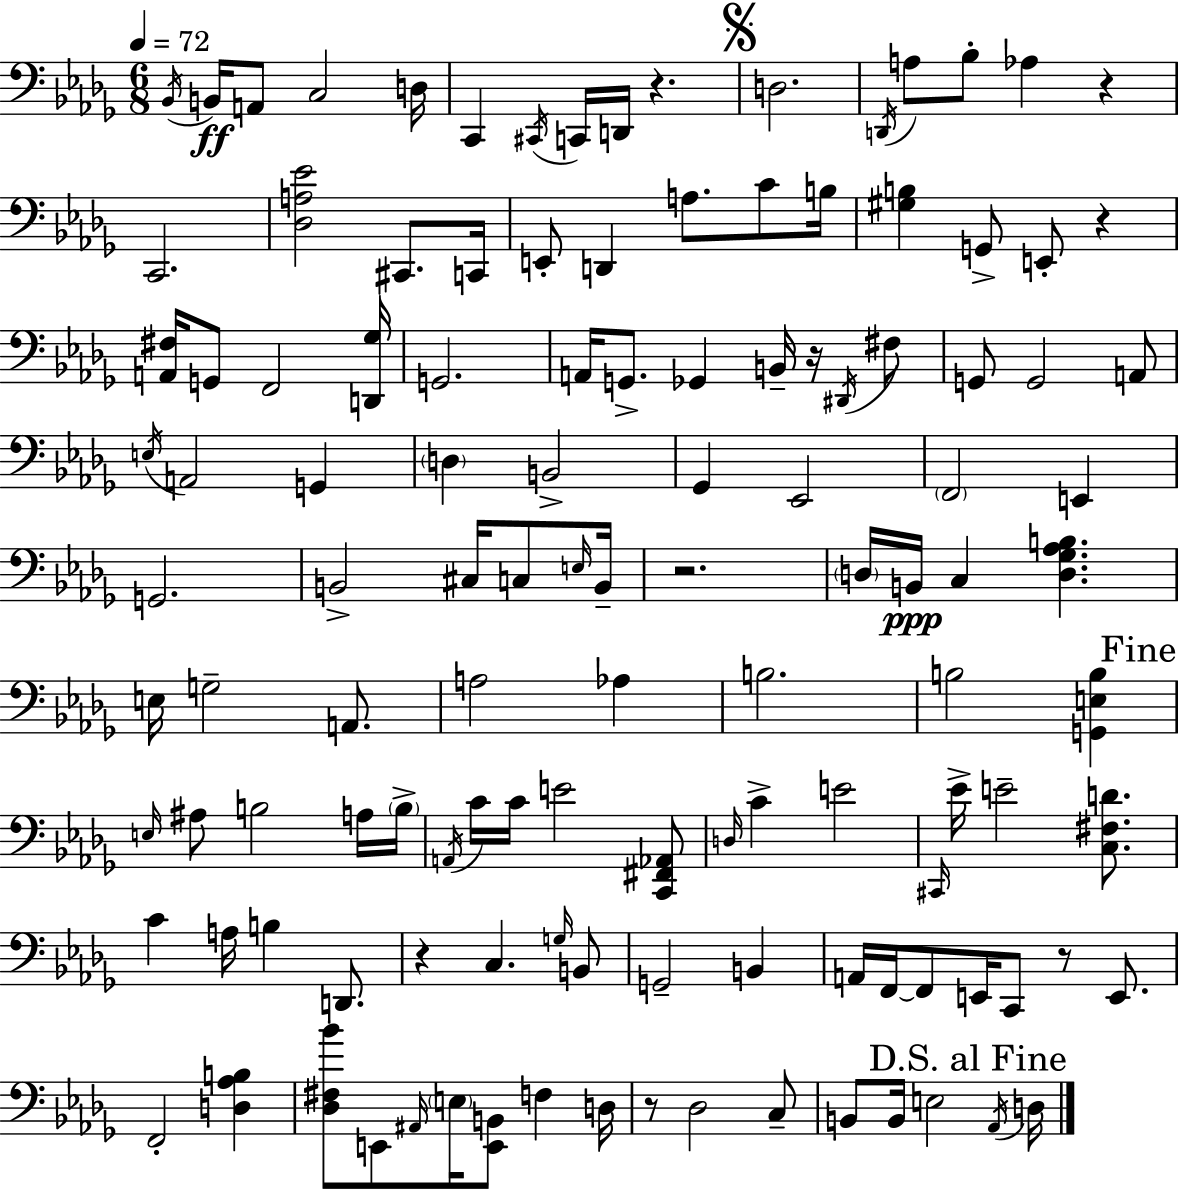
X:1
T:
M:6/8
L:1/8
Q:1/4=72
K:Bbm clef=bass
{/B,,/2} !ff!=B,,/2 =A,, C,4 =D,/2 | C,,2 {/^C,,/2} =C,,/2 =D,,/2 z3 !segno!| =D,6 | {/=D,,/2} =A, .B, _A,2 z2 |
C,,6 | [D,=A,E]4 ^C,,3/2 =C,,/2 | .=E,, =D,,2 =A,3/2 C =B,/2 | [^G,=B,]2 !accent!=G,, .=E,, z2 |
[=A,,^F,]/2 =G,, =F,,4 [=D,,_G,]/2 | =G,,6 | =A,,/2 !accent!=G,,3/2 _G,,2 !tenuto!=B,,/2 z/2 {/^D,,/2} ^F, | =G,, =G,,4 =A,, |
{/=E,/2} =A,,4 =G,,2 | =D,2 !accent!=B,,4 | G,,2 E,,4 | F,,4 =E,,2 |
=G,,6 | !accent!=B,,4 ^C,/2 =C, {=E,/2} !tenuto!=B,,/2 | z6 | =D,/2 !ppp!=B,,/2 C,2 [=D,G,A,=B,]3 |
=E,/2 !tenuto!=G,4 =A,,3/2 | =A,4 _A,2 | =B,6 | =B,4 [=G,,=E,=B,]2 "^Fine"|
{=E,/2} ^A, =B,4 =A,/2 !accent!=B,/2 | {/=A,,/2} C/2 C/2 =E4 [C,,^F,,_A,,] | {=D,/2} !accent!C2 =E4 | {^C,,/2} !accent!E/2 !tenuto!=E4 [=C,^F,=D]3/2 |
C2 =A,/2 =B,2 =D,,3/2 | z2 C,3 {=G,/2} =B,, | !tenuto!=G,,4 =B,,2 | =A,,/2 F,,/2- F,, =E,,/2 C,, z =E,,3/2 |
.F,,4 [=D,A,=B,]2 | [D,^F,B] =E,, {^A,,/2} =E,/2 [=E,,=B,,] =F,2 =D,/2 | z D,4 !tenuto!C, | =B,, =B,,/2 =E,4 {/A,,/2} =D,/2 "^D.S. al Fine"|]